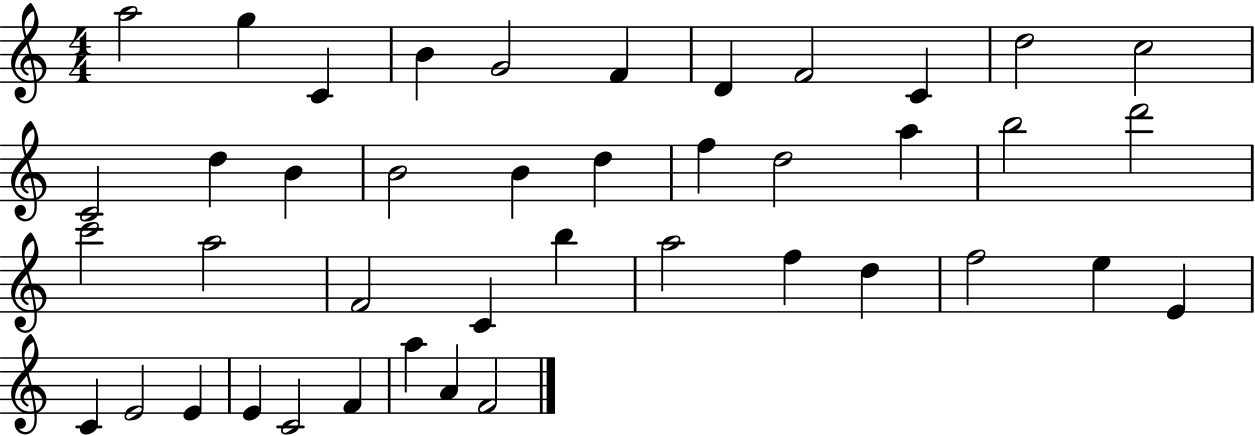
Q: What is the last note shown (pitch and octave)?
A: F4